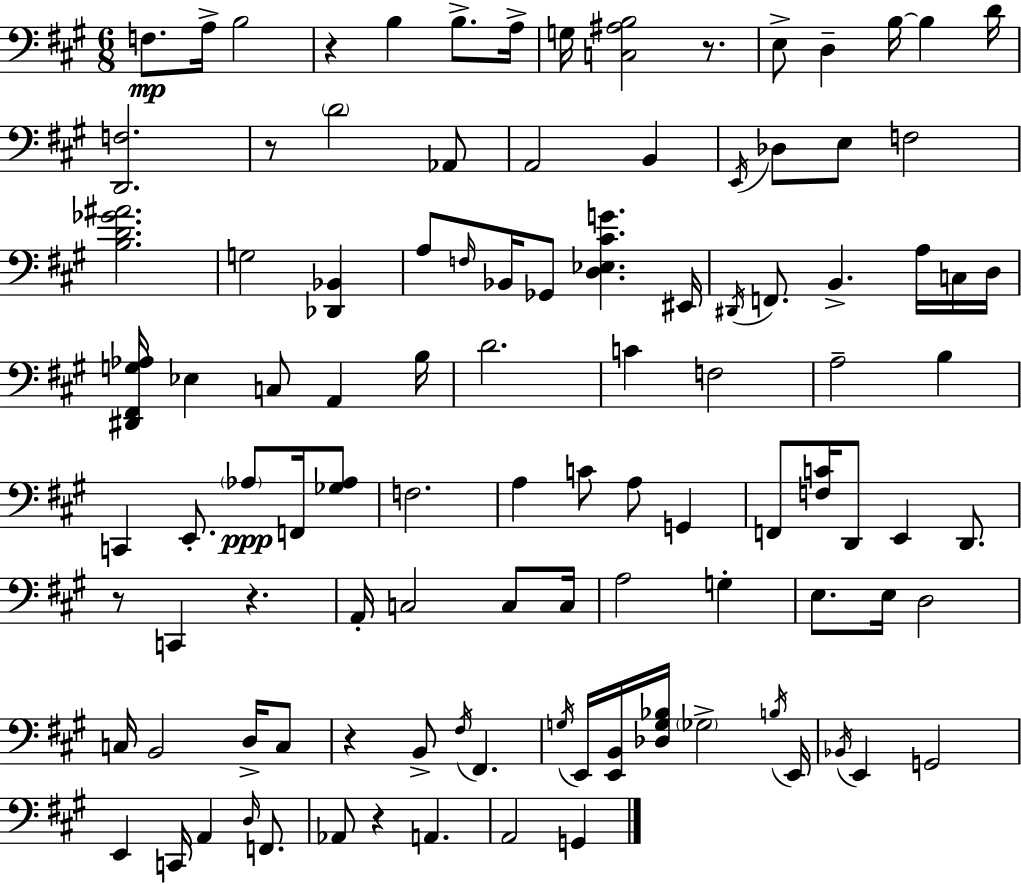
{
  \clef bass
  \numericTimeSignature
  \time 6/8
  \key a \major
  f8.\mp a16-> b2 | r4 b4 b8.-> a16-> | g16 <c ais b>2 r8. | e8-> d4-- b16~ b4 d'16 | \break <d, f>2. | r8 \parenthesize d'2 aes,8 | a,2 b,4 | \acciaccatura { e,16 } des8 e8 f2 | \break <b d' ges' ais'>2. | g2 <des, bes,>4 | a8 \grace { f16 } bes,16 ges,8 <d ees cis' g'>4. eis,16 | \acciaccatura { dis,16 } f,8. b,4.-> a16 c16 d16 | \break <dis, fis, g aes>16 ees4 c8 a,4 b16 | d'2. | c'4 f2 | a2-- b4 | \break c,4 e,8.-. \parenthesize aes8\ppp f,16 <ges aes>8 | f2. | a4 c'8 a8 g,4 | f,8 <f c'>16 d,8 e,4 d,8. | \break r8 c,4 r4. | a,16-. c2 c8 c16 | a2 g4-. | e8. e16 d2 | \break c16 b,2 d16-> c8 | r4 b,8-> \acciaccatura { fis16 } fis,4. | \acciaccatura { g16 } e,16 <e, b,>16 <des g bes>16 \parenthesize ges2-> \acciaccatura { b16 } e,16 | \acciaccatura { bes,16 } e,4 g,2 | \break e,4 c,16 a,4 \grace { d16 } f,8. | aes,8 r4 a,4. | a,2 g,4 | \bar "|."
}